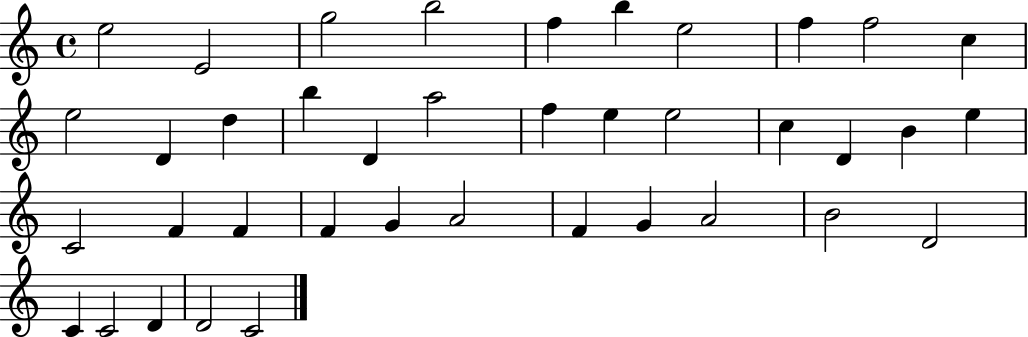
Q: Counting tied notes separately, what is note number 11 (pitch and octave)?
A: E5